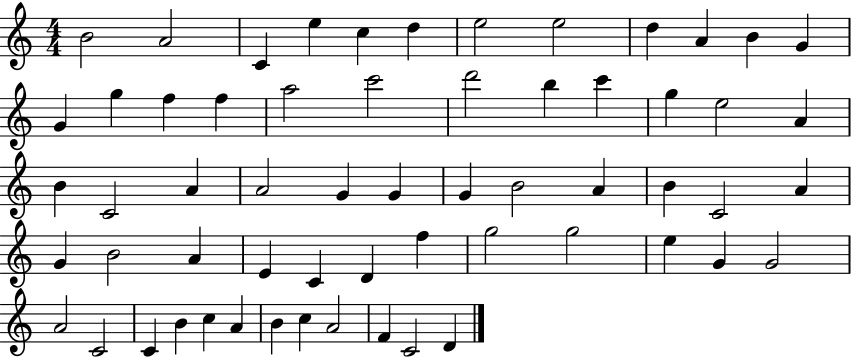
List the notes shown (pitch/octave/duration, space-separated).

B4/h A4/h C4/q E5/q C5/q D5/q E5/h E5/h D5/q A4/q B4/q G4/q G4/q G5/q F5/q F5/q A5/h C6/h D6/h B5/q C6/q G5/q E5/h A4/q B4/q C4/h A4/q A4/h G4/q G4/q G4/q B4/h A4/q B4/q C4/h A4/q G4/q B4/h A4/q E4/q C4/q D4/q F5/q G5/h G5/h E5/q G4/q G4/h A4/h C4/h C4/q B4/q C5/q A4/q B4/q C5/q A4/h F4/q C4/h D4/q